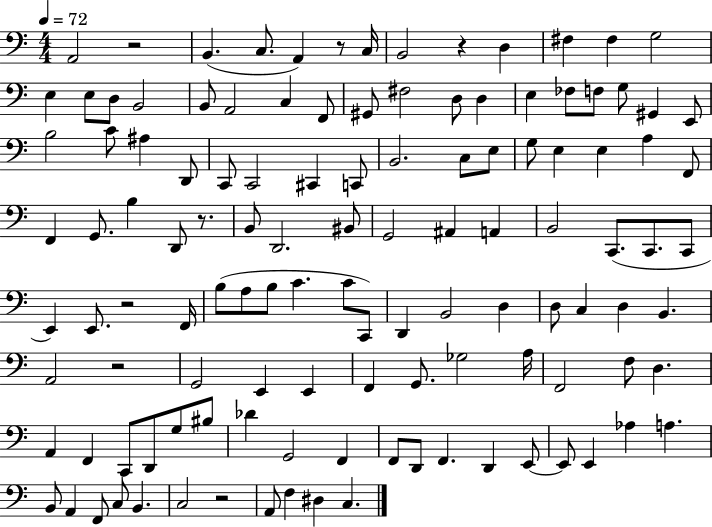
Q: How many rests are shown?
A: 7